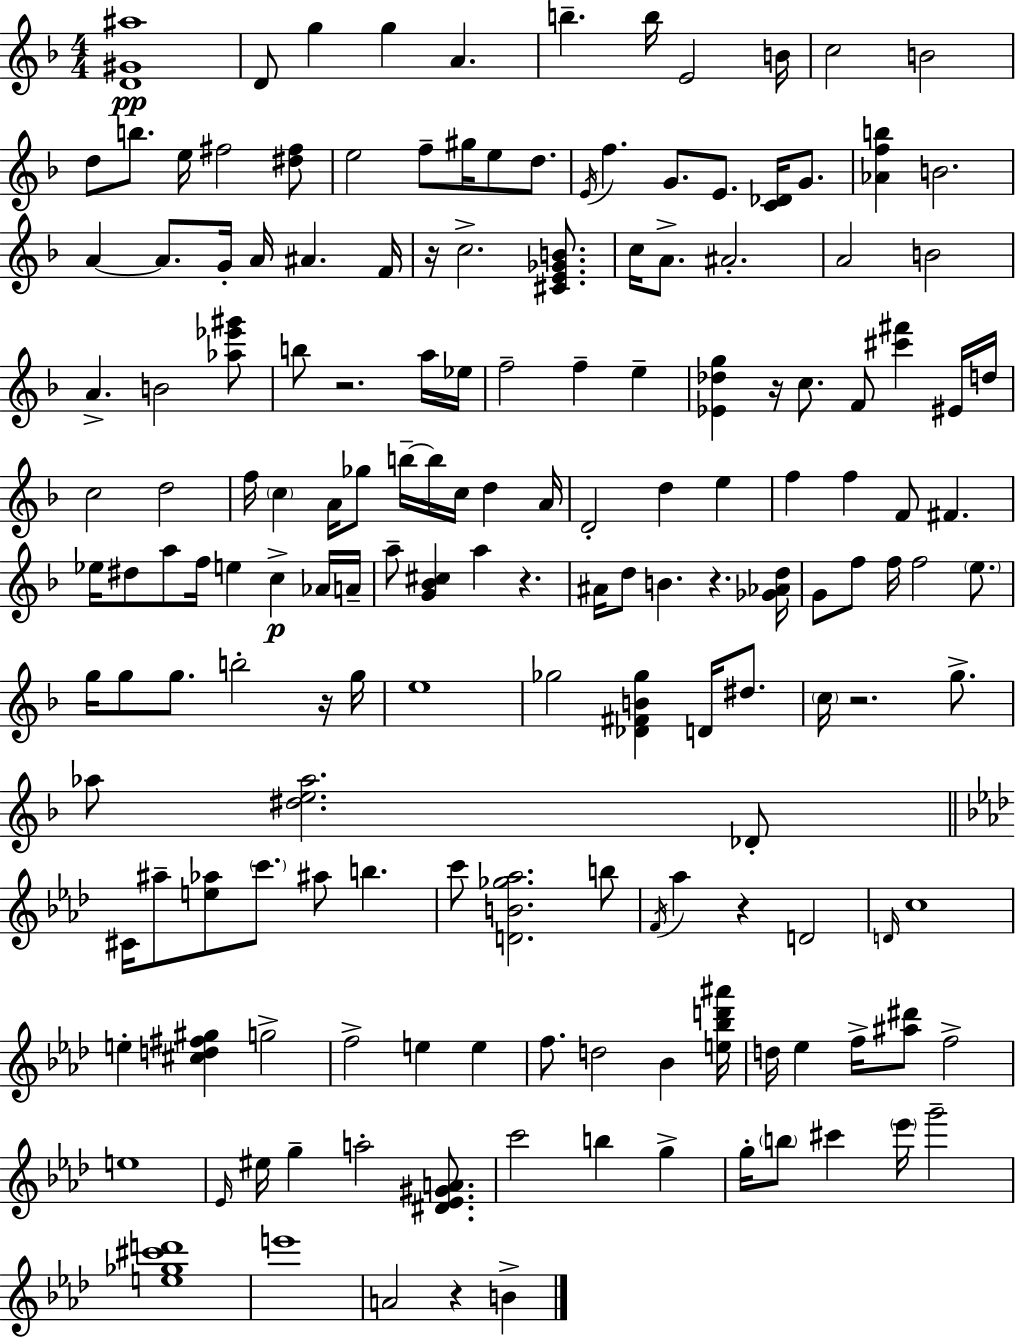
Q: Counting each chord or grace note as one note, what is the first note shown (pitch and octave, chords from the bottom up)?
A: [D4,G#4,A#5]